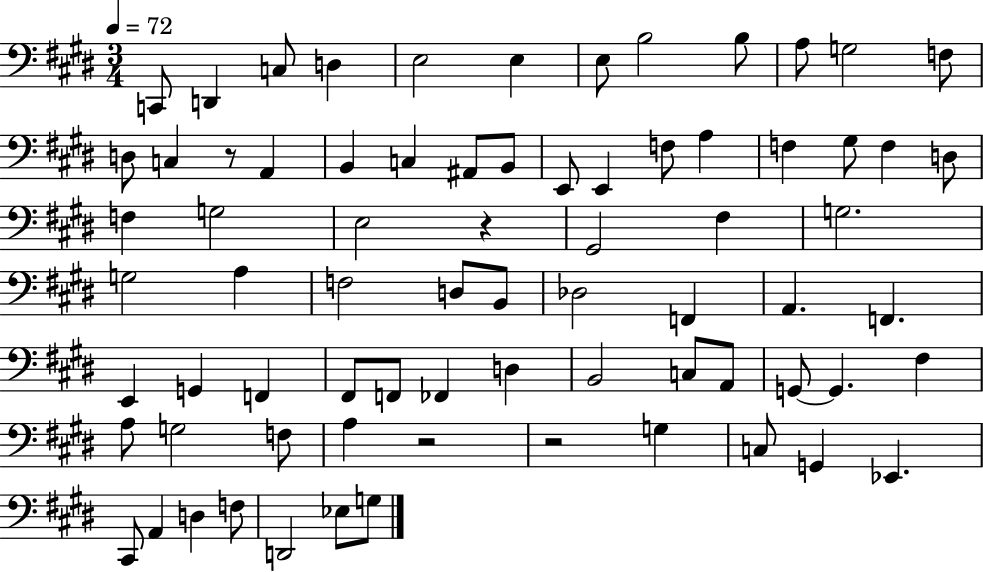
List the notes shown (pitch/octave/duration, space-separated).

C2/e D2/q C3/e D3/q E3/h E3/q E3/e B3/h B3/e A3/e G3/h F3/e D3/e C3/q R/e A2/q B2/q C3/q A#2/e B2/e E2/e E2/q F3/e A3/q F3/q G#3/e F3/q D3/e F3/q G3/h E3/h R/q G#2/h F#3/q G3/h. G3/h A3/q F3/h D3/e B2/e Db3/h F2/q A2/q. F2/q. E2/q G2/q F2/q F#2/e F2/e Fb2/q D3/q B2/h C3/e A2/e G2/e G2/q. F#3/q A3/e G3/h F3/e A3/q R/h R/h G3/q C3/e G2/q Eb2/q. C#2/e A2/q D3/q F3/e D2/h Eb3/e G3/e